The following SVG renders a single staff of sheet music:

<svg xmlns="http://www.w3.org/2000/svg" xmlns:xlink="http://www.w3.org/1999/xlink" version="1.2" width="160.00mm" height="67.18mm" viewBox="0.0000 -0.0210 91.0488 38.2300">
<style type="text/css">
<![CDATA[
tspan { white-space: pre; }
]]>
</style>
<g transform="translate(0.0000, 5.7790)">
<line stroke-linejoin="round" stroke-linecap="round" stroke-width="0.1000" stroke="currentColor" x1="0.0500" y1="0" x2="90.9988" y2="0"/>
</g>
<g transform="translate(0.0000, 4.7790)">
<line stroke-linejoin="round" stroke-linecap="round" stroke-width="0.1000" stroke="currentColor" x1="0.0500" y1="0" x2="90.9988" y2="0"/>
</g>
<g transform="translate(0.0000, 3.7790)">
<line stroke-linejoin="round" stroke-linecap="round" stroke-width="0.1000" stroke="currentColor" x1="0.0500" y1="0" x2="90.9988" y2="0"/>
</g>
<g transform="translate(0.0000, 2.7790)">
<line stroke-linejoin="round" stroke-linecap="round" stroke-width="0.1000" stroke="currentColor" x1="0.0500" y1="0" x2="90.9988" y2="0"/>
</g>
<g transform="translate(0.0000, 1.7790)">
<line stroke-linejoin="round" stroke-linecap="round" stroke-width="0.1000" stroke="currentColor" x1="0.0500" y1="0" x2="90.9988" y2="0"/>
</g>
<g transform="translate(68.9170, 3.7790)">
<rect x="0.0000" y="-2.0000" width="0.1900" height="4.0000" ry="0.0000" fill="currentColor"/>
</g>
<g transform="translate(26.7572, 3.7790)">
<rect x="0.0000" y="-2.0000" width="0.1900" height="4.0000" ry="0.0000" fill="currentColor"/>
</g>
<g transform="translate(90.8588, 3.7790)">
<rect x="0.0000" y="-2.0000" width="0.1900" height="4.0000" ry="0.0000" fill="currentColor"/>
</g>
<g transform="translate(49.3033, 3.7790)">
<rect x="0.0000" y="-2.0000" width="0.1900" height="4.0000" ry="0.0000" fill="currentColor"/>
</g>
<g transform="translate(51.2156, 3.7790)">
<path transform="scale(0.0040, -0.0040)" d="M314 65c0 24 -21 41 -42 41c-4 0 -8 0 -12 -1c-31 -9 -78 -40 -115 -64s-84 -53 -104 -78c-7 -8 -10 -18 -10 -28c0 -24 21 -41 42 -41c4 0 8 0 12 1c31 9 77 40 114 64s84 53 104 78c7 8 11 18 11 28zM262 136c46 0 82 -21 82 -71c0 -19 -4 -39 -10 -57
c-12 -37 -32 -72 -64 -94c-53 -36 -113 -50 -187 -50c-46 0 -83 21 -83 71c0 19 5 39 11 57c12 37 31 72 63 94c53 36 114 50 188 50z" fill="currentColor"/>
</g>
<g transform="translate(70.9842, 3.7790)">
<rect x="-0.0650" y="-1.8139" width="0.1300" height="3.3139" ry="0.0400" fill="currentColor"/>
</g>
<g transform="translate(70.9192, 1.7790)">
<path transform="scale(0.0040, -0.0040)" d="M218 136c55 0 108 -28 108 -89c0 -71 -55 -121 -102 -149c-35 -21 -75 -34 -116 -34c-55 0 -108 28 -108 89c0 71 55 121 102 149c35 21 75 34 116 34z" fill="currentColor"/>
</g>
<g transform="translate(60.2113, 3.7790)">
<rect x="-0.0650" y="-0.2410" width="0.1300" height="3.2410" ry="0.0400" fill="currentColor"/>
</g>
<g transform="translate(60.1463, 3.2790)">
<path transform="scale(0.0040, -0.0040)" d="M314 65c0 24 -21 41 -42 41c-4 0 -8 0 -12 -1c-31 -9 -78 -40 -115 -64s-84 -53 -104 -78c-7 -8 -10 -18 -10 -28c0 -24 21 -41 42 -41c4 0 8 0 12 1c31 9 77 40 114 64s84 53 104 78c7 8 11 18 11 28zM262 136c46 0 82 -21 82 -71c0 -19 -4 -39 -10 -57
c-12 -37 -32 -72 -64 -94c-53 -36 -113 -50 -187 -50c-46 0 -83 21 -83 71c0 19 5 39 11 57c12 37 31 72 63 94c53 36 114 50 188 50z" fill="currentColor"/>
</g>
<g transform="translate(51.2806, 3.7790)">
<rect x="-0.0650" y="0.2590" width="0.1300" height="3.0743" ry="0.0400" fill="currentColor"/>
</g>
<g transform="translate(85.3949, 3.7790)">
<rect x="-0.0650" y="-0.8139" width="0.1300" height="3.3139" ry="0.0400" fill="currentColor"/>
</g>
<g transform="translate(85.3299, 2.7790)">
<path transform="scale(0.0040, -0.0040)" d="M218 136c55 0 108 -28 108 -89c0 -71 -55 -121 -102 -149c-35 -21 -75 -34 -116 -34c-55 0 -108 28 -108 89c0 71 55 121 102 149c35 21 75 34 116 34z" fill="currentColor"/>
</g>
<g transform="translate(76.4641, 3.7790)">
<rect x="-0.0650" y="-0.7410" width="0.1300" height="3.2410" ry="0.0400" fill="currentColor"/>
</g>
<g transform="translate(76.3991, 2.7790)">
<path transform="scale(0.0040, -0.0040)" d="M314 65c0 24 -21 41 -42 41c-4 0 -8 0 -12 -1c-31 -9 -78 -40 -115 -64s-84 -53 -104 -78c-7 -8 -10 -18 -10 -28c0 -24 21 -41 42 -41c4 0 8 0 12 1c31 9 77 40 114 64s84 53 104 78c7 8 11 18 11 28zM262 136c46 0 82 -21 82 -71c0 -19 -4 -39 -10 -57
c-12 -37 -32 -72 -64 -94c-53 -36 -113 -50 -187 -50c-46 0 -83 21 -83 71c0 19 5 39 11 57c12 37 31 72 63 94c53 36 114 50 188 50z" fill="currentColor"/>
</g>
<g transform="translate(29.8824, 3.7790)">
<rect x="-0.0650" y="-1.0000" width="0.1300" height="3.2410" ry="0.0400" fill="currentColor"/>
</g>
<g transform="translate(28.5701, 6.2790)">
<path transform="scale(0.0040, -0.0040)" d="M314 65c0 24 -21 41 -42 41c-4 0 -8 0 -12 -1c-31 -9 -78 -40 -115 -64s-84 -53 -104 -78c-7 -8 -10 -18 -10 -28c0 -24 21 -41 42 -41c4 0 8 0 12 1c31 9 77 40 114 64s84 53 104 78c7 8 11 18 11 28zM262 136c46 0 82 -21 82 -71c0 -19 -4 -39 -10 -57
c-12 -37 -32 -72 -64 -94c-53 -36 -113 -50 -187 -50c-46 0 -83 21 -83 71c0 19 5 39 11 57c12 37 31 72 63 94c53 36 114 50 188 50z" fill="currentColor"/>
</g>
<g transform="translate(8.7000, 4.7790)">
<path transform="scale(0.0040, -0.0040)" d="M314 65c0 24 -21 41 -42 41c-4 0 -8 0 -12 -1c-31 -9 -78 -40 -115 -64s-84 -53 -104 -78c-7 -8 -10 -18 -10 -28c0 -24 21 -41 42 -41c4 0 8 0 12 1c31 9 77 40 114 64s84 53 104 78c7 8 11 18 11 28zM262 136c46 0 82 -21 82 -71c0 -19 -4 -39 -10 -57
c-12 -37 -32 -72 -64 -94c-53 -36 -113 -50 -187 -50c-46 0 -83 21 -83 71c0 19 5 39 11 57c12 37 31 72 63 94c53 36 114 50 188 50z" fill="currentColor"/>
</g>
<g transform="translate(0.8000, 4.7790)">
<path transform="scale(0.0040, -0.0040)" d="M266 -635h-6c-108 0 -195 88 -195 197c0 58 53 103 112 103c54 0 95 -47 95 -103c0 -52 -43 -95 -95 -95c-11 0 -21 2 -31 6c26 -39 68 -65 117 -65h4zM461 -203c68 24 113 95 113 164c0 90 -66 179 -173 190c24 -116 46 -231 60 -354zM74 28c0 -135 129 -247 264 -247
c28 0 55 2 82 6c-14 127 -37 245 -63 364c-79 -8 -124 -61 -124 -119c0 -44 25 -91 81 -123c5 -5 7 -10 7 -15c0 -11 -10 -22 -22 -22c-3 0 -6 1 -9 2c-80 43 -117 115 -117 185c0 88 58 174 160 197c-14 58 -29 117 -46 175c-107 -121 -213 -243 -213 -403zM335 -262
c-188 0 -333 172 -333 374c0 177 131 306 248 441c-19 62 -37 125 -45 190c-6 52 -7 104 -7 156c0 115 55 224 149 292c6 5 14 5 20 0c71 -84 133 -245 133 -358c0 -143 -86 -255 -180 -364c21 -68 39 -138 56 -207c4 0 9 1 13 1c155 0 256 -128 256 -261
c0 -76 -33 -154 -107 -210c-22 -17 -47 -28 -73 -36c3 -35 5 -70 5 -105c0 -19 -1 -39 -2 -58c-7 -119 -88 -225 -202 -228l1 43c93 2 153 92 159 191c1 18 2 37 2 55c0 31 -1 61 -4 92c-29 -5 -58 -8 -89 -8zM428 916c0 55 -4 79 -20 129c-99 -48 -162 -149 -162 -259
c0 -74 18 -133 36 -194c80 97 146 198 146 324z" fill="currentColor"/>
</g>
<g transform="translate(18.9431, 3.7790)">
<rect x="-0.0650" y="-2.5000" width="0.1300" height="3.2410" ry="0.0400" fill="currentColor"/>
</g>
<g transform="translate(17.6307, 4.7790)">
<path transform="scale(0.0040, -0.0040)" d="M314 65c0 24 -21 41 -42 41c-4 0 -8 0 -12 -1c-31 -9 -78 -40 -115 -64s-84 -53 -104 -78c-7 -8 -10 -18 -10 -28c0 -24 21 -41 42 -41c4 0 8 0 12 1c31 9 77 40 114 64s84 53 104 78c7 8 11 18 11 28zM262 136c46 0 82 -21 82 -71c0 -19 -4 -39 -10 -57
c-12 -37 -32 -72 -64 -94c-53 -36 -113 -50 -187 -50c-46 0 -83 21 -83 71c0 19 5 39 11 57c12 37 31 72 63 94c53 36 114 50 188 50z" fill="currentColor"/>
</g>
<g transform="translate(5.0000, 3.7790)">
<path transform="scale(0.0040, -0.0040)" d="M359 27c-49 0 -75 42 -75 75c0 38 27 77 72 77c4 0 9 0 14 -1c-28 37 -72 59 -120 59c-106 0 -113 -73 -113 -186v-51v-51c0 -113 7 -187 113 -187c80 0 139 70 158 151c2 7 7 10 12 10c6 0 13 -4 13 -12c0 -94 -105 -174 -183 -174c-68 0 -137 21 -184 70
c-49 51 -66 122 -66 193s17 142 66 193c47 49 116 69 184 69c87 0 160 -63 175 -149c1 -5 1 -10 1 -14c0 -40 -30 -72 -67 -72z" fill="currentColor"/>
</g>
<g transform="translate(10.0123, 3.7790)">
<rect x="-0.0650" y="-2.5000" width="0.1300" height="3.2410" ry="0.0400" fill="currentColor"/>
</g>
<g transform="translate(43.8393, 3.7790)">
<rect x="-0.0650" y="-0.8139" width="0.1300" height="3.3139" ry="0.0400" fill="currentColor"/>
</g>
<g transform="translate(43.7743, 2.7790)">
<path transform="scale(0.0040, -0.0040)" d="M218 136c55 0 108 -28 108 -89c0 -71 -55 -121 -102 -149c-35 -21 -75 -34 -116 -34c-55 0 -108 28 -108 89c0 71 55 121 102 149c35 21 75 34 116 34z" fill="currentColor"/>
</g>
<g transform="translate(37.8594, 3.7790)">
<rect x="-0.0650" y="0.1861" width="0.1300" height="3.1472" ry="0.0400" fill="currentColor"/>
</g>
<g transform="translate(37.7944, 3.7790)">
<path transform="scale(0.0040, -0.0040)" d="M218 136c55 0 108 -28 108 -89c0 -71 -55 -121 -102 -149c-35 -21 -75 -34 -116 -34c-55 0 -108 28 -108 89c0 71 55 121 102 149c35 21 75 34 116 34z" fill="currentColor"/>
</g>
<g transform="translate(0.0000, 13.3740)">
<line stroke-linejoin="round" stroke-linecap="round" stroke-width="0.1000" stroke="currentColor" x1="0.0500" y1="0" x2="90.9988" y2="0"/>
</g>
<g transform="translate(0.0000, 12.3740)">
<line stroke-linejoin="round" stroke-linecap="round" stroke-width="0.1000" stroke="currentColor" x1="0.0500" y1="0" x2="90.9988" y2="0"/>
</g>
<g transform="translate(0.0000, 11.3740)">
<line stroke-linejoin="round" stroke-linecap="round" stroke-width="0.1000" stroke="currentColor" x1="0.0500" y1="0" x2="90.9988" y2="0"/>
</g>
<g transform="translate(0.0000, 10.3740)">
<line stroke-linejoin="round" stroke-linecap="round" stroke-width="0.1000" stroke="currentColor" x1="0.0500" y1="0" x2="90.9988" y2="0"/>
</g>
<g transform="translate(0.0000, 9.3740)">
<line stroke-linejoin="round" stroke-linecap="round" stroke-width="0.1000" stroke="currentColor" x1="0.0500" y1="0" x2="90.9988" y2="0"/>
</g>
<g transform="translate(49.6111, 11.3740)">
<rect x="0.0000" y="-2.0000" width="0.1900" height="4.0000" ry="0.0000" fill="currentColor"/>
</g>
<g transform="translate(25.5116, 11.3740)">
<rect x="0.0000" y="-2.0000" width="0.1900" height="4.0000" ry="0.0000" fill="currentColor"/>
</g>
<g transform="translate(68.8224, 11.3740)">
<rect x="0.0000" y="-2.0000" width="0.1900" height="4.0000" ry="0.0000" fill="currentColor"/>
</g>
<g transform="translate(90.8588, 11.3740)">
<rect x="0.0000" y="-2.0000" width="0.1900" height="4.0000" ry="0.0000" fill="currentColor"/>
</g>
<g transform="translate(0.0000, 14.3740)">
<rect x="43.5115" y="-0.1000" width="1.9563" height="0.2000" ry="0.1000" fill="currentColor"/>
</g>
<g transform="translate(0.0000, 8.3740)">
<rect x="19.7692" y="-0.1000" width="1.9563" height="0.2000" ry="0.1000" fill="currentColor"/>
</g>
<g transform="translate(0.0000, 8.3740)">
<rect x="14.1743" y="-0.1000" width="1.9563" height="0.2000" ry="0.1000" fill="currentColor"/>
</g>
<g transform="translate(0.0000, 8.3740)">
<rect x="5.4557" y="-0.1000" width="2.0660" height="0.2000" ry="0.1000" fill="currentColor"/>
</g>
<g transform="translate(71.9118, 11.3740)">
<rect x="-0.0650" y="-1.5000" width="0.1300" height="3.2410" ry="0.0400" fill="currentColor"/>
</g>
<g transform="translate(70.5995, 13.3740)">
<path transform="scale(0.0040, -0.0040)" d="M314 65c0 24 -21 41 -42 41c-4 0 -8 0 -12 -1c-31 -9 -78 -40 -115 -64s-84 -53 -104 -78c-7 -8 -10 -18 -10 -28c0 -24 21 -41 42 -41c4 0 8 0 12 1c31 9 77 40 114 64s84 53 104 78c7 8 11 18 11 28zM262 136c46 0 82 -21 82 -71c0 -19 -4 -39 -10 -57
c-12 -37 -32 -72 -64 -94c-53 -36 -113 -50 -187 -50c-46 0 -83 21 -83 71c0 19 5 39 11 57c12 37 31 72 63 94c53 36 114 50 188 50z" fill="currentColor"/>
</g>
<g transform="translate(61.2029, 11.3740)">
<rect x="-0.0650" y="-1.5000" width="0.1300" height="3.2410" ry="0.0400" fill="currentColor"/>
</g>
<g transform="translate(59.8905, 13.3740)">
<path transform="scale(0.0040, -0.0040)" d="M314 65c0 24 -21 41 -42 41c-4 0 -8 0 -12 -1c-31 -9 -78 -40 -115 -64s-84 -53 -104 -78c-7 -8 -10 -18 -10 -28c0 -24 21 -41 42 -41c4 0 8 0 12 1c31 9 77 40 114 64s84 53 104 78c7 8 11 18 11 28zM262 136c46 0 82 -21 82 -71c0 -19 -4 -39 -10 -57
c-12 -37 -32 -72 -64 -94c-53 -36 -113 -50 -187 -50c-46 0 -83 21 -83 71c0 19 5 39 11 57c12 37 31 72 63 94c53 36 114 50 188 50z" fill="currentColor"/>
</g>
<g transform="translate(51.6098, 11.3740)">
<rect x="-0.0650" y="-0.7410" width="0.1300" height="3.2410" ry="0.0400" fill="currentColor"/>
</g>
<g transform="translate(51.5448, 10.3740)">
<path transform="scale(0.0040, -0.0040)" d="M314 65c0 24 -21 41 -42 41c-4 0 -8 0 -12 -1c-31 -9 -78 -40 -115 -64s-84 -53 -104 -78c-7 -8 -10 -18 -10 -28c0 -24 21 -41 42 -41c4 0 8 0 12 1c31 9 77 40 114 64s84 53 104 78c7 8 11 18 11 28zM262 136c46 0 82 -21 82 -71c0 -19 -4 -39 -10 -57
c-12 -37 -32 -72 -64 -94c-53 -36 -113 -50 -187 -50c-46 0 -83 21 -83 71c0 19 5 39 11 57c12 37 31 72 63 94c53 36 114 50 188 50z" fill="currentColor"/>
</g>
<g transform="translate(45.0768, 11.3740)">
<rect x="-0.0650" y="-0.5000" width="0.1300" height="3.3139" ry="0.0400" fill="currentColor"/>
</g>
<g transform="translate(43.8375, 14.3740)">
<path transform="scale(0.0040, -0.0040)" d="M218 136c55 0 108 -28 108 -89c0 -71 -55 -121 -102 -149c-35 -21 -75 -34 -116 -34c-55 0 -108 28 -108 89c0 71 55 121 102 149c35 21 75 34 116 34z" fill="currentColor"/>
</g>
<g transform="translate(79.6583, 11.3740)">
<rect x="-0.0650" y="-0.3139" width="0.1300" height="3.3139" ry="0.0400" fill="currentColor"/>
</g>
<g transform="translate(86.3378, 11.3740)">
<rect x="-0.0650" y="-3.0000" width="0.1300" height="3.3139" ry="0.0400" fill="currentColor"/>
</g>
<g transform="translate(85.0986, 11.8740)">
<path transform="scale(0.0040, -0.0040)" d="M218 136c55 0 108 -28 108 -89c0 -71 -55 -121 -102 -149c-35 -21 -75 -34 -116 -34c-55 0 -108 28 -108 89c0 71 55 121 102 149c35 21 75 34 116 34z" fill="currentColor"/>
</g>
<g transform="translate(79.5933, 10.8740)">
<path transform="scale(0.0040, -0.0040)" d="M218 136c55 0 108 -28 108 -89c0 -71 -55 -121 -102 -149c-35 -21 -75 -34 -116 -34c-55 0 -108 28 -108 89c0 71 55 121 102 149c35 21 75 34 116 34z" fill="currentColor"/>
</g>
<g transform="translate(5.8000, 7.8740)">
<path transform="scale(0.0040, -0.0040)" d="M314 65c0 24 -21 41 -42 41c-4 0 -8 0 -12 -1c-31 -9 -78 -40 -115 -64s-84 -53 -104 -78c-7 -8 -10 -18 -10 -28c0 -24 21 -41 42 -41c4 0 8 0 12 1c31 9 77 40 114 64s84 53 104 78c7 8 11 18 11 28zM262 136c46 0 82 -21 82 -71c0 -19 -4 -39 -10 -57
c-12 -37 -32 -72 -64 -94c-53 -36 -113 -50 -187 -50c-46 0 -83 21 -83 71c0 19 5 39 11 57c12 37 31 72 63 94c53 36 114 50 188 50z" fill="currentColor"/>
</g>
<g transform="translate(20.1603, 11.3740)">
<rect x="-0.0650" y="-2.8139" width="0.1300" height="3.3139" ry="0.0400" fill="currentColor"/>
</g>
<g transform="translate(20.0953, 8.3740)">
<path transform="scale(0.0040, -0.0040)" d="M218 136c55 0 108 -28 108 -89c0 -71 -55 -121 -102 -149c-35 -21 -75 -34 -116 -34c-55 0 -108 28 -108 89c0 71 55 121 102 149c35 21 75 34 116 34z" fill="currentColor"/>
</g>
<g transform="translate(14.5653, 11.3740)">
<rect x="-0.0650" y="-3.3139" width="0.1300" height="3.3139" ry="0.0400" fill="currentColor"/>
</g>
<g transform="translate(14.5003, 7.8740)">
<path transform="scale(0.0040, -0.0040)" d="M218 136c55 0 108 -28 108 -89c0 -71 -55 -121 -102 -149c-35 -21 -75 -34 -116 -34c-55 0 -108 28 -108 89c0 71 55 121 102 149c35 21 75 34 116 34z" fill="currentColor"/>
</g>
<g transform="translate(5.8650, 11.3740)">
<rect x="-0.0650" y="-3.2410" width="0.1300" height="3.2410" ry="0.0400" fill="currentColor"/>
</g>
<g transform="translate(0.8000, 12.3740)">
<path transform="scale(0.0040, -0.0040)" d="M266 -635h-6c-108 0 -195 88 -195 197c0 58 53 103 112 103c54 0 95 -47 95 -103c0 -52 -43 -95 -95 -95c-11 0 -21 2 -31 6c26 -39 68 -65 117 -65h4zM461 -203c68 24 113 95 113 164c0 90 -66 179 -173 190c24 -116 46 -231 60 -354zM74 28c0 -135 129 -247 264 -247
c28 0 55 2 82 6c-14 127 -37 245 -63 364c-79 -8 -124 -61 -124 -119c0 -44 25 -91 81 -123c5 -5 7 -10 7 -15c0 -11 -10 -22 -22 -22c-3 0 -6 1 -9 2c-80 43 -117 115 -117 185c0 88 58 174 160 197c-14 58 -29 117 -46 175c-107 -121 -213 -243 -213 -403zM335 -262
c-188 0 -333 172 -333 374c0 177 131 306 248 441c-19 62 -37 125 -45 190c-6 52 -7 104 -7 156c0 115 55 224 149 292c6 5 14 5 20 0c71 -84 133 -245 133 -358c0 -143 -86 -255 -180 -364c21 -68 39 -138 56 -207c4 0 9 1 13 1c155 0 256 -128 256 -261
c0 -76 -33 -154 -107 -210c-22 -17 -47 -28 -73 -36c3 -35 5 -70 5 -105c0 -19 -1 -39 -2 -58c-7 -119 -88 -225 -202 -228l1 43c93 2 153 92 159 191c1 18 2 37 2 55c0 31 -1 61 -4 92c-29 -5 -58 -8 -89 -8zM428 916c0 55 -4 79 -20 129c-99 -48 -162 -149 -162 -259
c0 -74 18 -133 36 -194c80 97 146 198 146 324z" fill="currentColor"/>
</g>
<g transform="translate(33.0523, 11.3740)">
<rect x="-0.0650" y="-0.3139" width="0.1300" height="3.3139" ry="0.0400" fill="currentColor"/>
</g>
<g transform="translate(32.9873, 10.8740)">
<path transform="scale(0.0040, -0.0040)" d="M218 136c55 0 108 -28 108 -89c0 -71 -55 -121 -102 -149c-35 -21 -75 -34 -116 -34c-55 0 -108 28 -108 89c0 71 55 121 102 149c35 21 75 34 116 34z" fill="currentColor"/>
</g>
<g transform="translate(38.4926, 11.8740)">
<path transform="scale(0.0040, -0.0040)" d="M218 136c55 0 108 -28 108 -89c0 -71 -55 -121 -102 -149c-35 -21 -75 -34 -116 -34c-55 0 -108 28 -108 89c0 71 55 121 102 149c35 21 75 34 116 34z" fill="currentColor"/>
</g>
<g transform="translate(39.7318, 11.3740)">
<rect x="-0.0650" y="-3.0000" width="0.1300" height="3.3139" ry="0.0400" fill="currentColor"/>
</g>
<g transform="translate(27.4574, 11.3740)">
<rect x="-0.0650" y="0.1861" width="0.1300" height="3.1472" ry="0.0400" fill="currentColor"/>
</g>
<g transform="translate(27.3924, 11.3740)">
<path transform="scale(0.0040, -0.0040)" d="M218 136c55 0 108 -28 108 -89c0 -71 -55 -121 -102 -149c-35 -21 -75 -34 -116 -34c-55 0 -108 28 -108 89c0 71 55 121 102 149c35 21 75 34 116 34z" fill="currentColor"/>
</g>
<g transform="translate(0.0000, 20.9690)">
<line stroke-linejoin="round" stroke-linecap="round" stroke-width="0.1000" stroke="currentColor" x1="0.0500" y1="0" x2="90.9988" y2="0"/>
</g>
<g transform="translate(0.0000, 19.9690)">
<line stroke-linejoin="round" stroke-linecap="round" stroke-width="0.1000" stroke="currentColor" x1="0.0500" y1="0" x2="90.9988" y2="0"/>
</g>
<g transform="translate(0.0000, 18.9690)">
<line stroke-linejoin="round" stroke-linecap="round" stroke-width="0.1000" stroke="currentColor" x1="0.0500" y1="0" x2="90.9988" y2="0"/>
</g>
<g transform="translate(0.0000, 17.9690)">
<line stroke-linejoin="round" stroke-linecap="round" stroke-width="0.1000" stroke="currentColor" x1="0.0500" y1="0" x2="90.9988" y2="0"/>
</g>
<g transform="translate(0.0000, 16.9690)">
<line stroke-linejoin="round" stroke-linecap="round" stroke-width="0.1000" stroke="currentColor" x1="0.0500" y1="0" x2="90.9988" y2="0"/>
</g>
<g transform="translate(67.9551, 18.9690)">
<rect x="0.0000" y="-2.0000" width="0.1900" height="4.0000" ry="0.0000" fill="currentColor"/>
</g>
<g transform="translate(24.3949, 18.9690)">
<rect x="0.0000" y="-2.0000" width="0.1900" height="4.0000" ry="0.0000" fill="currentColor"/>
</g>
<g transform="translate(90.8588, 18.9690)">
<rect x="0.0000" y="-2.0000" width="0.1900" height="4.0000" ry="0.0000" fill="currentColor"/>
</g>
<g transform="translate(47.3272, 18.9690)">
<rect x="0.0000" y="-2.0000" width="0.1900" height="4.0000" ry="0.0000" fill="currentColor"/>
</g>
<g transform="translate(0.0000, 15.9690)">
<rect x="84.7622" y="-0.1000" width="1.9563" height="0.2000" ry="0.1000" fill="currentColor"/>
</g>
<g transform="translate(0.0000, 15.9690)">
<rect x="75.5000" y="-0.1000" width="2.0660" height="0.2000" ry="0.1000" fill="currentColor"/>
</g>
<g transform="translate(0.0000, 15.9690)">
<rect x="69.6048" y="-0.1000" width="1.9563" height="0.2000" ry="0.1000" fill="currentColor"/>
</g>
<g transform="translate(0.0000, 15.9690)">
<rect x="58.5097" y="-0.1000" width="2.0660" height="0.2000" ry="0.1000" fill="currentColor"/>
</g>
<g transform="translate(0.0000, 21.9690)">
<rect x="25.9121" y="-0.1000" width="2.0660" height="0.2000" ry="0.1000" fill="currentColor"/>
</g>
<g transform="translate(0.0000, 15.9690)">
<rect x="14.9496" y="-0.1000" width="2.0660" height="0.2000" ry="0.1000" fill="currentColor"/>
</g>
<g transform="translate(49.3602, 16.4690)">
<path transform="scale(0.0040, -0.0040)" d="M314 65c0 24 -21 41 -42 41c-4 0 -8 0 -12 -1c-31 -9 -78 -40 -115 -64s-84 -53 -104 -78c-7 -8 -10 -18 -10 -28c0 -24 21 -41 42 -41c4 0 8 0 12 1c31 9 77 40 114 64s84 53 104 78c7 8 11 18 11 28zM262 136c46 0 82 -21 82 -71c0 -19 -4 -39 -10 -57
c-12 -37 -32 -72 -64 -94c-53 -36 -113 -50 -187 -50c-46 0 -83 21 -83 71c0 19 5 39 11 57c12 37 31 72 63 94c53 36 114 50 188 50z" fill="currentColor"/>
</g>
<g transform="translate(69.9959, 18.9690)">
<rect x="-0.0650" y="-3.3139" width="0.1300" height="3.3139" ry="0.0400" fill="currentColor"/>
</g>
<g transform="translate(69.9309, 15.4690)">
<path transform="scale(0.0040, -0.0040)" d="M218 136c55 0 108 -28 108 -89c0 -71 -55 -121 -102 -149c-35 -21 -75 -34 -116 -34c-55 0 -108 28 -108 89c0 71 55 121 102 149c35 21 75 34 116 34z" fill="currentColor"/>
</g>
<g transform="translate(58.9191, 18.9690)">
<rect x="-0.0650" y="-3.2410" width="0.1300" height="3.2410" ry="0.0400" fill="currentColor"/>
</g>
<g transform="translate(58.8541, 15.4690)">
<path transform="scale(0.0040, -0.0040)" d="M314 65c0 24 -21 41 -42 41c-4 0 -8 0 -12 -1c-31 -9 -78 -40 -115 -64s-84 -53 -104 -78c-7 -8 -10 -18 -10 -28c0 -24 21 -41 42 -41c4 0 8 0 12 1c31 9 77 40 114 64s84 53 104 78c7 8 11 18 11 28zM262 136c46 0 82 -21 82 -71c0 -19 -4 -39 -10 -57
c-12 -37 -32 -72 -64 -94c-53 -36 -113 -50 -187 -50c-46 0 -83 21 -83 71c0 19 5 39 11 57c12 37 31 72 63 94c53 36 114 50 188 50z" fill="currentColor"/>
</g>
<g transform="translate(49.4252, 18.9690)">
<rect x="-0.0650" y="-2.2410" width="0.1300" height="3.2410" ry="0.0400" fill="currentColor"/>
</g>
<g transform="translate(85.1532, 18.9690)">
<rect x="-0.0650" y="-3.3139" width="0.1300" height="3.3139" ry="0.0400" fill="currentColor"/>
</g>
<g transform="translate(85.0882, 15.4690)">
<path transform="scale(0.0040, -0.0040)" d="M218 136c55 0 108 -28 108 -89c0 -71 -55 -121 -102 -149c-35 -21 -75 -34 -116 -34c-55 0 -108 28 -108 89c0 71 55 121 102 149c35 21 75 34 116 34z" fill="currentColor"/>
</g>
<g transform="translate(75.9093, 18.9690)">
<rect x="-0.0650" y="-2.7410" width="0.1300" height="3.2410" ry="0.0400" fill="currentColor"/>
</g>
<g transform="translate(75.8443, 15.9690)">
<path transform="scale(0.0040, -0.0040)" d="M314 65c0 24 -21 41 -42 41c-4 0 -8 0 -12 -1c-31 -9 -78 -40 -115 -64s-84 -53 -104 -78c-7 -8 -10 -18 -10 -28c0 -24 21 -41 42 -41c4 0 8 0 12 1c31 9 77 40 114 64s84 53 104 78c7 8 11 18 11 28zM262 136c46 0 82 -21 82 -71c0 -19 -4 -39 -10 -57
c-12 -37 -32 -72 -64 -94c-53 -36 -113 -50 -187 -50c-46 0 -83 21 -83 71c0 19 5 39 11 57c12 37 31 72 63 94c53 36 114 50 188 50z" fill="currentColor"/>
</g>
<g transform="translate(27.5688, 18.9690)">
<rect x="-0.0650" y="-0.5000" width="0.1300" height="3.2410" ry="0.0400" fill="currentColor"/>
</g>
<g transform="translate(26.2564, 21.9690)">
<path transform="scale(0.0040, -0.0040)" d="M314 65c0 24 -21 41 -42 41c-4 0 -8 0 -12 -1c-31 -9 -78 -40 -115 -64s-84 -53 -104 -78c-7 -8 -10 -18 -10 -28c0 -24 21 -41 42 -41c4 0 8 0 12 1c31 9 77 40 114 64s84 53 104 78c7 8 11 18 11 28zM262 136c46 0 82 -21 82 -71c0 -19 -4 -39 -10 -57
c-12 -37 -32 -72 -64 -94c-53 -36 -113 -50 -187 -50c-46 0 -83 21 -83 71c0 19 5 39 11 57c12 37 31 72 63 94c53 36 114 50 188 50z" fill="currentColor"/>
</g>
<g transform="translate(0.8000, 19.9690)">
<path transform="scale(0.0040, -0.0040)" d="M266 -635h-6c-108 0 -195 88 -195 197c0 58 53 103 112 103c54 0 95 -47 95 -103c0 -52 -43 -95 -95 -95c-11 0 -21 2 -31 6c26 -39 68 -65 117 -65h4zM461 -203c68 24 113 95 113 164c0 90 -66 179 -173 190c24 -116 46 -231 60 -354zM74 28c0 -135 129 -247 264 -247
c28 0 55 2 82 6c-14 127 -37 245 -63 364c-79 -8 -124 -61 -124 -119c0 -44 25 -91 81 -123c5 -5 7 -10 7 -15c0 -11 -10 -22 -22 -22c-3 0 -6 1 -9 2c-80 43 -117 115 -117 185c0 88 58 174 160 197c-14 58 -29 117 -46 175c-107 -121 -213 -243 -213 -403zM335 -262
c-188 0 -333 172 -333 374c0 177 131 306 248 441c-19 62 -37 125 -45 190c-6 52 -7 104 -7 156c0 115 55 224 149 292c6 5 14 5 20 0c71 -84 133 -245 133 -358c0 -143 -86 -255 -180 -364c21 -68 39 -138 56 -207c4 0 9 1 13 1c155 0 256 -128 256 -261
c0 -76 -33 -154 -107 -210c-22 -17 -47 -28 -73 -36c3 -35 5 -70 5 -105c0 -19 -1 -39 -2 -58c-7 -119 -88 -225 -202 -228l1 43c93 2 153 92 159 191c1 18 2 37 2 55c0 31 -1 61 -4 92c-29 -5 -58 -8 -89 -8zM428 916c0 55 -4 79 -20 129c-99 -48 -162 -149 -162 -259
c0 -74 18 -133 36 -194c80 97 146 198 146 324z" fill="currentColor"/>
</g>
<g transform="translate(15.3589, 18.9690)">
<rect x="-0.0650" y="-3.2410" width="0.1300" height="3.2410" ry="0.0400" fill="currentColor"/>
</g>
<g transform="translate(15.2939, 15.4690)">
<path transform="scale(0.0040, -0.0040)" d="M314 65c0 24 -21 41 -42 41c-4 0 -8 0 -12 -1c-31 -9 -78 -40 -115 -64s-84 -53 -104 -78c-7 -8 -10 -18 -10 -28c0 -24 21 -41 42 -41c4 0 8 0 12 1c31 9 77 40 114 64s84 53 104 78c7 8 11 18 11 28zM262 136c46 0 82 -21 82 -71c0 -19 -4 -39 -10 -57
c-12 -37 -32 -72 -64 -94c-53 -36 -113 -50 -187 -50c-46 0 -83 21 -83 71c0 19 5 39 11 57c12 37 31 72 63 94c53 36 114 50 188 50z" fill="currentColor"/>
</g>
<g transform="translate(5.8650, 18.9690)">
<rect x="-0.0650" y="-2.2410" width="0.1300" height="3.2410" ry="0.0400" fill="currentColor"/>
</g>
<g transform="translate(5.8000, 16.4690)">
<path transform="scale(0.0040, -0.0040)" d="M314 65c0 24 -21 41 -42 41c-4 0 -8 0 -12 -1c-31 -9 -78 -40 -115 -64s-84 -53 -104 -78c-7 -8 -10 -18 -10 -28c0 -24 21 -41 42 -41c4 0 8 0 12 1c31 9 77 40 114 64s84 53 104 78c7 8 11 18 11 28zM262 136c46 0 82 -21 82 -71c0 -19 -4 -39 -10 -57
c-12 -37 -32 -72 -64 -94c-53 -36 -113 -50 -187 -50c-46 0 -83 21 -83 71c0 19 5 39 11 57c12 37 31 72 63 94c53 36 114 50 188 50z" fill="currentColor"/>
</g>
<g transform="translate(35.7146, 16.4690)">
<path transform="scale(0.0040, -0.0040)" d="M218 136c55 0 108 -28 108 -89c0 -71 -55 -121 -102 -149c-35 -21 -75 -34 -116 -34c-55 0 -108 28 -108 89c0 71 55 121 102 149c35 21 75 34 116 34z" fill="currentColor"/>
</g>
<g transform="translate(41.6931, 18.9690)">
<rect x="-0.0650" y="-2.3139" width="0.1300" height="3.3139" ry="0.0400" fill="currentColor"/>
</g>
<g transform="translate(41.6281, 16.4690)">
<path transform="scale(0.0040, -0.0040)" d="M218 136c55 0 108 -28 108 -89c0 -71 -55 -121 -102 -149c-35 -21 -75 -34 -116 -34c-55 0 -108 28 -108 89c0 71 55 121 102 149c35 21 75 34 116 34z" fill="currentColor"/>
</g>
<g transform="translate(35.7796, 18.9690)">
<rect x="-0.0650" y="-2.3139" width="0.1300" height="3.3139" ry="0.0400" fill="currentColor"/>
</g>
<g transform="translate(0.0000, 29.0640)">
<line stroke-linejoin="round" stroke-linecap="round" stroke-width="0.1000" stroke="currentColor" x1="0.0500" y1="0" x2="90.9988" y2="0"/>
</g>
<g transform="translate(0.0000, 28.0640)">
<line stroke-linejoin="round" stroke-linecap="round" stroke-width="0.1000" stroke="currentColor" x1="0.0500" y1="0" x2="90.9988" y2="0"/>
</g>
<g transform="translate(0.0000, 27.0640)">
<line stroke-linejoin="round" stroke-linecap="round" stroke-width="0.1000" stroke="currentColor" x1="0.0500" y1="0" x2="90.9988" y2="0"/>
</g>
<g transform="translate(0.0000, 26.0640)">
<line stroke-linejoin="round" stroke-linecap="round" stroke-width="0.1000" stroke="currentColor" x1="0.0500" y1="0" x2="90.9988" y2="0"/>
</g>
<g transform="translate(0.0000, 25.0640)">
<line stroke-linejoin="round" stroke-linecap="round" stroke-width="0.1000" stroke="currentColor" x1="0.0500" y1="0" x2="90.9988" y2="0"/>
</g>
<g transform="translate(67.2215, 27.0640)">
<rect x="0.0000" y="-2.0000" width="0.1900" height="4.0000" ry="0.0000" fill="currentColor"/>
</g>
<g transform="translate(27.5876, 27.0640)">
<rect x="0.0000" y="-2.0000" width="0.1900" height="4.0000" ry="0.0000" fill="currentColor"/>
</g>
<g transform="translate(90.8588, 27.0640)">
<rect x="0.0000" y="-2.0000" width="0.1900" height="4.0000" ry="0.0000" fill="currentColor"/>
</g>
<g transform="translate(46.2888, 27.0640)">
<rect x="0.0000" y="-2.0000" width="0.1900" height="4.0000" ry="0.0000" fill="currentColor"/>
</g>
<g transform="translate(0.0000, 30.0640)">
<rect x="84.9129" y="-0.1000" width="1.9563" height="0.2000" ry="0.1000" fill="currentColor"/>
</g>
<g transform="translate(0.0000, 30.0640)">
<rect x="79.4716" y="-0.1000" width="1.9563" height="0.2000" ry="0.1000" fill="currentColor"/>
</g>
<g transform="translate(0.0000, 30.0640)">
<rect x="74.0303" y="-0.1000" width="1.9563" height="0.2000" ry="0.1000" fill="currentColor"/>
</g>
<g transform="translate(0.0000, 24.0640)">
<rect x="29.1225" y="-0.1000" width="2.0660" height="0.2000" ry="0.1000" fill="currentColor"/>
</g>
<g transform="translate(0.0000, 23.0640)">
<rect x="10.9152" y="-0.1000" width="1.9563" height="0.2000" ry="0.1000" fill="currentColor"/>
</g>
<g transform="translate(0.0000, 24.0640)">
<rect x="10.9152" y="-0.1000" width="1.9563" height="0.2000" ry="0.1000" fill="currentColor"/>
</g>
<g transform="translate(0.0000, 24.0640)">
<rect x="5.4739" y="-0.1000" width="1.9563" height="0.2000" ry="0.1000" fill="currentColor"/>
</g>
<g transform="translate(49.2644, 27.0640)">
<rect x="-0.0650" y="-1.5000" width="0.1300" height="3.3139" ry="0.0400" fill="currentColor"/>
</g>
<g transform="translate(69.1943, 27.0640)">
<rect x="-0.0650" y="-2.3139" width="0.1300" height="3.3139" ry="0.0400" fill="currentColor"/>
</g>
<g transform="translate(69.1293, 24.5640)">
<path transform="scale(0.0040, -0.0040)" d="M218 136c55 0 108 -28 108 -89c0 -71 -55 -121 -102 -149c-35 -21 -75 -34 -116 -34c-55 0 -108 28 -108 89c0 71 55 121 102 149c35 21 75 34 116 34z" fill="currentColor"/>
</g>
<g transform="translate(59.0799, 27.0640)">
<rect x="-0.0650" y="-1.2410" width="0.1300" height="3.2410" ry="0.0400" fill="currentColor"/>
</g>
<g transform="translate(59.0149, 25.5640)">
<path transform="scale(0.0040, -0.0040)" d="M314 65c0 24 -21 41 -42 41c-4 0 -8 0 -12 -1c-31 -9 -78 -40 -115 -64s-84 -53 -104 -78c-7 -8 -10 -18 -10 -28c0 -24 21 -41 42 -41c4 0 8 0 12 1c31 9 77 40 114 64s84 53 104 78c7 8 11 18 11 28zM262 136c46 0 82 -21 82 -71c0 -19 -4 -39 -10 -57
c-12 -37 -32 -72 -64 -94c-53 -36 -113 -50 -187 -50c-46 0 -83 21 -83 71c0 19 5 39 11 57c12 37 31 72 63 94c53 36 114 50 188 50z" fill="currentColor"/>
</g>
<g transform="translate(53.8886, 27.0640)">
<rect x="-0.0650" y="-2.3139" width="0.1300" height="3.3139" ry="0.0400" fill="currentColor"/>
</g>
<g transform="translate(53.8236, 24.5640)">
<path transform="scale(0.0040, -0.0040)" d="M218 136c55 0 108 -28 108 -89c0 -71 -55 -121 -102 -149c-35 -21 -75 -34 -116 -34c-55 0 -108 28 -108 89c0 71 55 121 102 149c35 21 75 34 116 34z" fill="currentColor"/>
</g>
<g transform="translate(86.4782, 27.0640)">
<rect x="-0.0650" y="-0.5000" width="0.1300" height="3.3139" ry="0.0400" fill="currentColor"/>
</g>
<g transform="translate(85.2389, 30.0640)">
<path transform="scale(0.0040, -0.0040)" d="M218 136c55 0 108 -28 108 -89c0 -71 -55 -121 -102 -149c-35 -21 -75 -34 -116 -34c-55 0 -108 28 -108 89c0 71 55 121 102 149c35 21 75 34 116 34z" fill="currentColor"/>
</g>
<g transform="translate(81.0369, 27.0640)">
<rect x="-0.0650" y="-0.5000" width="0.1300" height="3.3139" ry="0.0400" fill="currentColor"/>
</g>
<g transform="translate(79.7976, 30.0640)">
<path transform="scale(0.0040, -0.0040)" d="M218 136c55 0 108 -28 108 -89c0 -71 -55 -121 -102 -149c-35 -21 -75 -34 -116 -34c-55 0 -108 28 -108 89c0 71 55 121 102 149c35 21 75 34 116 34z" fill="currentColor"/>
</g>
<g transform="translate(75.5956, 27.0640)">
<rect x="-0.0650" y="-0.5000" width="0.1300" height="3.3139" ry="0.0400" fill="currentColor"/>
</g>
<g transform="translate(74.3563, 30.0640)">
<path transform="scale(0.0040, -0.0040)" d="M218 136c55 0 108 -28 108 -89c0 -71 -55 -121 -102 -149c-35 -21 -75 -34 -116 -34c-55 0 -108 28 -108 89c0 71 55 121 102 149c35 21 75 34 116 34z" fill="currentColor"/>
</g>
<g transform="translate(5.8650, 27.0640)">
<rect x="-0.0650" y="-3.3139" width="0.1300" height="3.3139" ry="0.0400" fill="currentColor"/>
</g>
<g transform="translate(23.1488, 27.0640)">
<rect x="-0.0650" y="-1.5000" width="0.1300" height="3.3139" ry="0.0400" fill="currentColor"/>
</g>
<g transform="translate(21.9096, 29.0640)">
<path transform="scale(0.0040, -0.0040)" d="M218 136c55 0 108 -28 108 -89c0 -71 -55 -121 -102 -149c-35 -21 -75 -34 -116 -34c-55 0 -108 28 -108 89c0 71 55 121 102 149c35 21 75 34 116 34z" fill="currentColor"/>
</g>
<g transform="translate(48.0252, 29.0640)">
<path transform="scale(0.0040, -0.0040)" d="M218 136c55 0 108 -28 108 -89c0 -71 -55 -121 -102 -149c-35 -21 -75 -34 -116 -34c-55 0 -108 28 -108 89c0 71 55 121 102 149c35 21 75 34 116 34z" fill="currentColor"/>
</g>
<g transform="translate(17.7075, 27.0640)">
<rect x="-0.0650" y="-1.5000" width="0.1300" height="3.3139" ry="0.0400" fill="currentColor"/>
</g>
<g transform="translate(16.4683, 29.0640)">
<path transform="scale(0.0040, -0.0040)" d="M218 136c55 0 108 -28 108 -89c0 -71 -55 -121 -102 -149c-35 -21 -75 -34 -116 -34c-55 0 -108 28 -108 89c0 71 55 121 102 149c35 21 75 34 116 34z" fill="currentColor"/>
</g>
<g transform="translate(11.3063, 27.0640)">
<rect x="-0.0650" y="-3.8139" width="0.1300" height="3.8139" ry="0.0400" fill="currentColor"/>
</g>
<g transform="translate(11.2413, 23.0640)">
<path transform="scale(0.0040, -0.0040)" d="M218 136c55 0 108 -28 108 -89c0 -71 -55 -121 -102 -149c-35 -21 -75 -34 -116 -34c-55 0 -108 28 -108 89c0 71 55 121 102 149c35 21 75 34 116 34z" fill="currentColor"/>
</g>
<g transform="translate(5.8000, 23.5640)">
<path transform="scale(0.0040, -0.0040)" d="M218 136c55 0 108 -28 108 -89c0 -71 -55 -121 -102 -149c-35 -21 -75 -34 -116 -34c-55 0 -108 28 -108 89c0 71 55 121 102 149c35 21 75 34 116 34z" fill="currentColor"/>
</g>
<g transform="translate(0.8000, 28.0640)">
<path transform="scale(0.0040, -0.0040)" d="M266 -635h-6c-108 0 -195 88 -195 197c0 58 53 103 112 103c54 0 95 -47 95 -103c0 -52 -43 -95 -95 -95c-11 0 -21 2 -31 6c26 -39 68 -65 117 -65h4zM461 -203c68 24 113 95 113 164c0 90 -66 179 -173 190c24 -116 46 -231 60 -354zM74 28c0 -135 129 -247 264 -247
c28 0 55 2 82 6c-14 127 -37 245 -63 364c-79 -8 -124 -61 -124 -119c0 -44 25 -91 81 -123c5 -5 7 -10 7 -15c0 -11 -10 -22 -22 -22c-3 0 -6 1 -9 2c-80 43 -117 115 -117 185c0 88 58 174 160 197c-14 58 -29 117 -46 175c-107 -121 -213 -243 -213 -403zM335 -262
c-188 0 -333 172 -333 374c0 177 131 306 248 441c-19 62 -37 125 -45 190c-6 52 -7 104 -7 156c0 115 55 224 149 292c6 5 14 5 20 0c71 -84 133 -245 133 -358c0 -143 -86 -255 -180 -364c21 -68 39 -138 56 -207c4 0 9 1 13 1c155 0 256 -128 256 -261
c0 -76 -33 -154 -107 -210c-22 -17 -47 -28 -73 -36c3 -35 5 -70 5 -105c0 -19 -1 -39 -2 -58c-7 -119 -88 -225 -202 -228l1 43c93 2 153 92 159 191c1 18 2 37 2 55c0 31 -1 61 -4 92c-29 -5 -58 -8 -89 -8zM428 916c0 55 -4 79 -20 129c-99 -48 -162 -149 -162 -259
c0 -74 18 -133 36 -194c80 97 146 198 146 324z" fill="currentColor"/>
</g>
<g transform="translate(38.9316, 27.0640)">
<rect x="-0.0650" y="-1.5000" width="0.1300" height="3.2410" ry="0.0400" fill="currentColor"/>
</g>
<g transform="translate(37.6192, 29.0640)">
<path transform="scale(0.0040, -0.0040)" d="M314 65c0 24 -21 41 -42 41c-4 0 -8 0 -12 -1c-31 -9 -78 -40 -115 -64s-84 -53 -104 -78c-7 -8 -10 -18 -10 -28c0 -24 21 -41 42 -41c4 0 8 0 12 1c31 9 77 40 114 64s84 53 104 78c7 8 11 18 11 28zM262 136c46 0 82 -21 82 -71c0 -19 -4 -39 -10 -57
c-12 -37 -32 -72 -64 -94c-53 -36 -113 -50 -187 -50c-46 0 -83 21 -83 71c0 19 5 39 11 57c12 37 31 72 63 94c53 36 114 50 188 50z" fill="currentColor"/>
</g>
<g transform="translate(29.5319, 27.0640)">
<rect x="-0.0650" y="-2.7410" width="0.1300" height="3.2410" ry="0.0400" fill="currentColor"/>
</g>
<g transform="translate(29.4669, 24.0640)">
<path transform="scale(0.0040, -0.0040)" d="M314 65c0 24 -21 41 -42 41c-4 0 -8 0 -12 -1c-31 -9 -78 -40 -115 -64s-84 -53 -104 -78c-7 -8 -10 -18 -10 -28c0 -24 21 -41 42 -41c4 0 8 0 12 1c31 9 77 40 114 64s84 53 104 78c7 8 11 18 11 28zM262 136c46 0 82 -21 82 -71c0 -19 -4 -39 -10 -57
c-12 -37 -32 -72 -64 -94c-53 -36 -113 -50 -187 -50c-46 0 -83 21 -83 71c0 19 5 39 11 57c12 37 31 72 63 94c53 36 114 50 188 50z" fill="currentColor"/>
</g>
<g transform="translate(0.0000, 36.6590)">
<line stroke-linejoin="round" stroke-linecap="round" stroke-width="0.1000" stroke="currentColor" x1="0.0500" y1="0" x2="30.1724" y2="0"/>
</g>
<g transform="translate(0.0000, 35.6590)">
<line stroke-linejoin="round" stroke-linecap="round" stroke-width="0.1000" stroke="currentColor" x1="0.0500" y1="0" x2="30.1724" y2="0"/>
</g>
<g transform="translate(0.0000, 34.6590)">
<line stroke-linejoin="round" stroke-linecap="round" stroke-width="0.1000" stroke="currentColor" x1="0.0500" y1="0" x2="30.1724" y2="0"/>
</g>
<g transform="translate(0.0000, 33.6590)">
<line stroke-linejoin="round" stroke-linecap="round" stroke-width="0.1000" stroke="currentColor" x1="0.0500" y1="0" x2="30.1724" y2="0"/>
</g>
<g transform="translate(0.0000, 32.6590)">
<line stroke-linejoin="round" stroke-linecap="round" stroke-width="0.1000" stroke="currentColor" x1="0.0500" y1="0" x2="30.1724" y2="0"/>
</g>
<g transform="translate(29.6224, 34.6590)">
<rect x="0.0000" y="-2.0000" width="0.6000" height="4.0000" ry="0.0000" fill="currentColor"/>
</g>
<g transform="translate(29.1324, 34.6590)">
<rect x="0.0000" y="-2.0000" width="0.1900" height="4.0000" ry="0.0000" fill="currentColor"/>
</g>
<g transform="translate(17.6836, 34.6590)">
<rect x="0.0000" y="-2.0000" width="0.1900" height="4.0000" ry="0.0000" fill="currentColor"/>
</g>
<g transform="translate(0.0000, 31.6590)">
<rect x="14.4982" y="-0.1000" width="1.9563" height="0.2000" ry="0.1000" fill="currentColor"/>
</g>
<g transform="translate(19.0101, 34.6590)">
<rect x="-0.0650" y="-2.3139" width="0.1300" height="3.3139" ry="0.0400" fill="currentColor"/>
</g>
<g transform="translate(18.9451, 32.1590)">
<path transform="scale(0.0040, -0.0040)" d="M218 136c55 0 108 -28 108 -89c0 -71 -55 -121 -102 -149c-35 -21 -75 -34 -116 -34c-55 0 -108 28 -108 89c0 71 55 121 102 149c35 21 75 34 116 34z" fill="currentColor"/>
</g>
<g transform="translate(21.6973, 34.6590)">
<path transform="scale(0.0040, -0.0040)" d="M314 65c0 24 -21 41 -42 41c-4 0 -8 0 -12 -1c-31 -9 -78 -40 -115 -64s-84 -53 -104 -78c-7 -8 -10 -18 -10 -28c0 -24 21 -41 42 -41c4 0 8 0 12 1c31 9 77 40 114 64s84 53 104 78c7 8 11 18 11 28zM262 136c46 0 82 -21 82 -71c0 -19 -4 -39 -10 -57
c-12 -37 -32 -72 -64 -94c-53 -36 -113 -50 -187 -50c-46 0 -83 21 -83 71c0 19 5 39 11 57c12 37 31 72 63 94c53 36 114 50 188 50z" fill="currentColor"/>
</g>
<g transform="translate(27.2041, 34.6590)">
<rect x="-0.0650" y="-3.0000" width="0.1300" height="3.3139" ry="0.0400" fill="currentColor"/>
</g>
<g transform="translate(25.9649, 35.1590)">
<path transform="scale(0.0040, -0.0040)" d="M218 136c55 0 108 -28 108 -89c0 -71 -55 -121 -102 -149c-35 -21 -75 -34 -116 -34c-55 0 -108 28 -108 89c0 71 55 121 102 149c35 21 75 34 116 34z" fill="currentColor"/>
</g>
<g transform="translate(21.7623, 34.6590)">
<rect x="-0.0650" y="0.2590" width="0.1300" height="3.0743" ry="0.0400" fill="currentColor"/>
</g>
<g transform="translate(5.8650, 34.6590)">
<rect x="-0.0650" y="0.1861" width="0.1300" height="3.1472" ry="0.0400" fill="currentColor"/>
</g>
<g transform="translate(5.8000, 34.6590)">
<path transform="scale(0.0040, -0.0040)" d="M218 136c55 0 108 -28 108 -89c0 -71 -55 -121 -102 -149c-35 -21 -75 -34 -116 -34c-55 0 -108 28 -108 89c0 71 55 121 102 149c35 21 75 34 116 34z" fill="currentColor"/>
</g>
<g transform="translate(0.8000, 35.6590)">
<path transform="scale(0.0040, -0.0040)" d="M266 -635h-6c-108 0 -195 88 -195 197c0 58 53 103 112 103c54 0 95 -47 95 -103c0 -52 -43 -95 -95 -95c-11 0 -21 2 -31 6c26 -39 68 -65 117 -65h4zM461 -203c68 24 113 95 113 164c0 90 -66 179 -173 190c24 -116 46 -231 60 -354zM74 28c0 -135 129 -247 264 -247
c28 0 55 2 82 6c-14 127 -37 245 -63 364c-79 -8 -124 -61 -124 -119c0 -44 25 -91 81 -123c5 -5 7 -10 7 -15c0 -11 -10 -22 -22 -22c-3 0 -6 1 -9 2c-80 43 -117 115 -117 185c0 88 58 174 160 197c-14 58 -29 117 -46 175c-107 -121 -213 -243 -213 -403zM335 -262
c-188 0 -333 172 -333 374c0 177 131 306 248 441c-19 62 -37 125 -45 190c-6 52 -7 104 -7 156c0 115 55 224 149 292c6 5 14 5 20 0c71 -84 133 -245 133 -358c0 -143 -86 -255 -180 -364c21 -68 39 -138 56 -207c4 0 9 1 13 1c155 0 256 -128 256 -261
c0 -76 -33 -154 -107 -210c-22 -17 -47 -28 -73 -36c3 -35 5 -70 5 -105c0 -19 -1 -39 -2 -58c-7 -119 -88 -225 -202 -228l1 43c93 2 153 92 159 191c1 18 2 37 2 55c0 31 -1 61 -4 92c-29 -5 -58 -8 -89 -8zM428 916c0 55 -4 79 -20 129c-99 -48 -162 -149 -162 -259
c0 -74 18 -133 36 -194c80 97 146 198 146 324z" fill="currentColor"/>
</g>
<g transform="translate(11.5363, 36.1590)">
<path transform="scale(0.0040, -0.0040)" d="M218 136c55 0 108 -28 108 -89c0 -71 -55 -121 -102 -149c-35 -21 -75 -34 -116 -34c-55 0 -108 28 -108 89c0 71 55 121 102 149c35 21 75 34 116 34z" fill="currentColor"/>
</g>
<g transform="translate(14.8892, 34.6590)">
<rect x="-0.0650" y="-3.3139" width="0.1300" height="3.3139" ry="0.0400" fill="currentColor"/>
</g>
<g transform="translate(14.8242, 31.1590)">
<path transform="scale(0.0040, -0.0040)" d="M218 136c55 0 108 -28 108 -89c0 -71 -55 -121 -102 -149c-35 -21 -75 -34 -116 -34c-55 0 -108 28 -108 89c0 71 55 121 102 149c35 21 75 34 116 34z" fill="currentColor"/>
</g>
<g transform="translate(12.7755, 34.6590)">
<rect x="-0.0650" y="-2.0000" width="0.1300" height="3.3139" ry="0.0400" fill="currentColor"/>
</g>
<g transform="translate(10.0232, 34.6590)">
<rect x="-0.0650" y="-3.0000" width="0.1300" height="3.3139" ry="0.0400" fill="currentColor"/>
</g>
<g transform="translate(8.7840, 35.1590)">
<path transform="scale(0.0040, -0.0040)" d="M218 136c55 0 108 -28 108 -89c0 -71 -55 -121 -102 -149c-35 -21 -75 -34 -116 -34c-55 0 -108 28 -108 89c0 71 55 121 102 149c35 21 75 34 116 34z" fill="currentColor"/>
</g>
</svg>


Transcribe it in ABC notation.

X:1
T:
M:C
L:1/8
K:C
G4 G4 | D4 B2 d2 | B4 c4 | f2 d4 d2 |
b4 b2 a2 | B2 c2 A2 C2 | d4 E4 | E4 c2 A2 |
g4 b4 | C4 g2 g2 | g4 b4 | b2 a4 b2 |
b2 c'2 E2 E2 | a4 E4 | E2 g2 e4 | g2 C2 C2 C2 |
B2 A2 F2 b2 | g2 B4 A2 |]